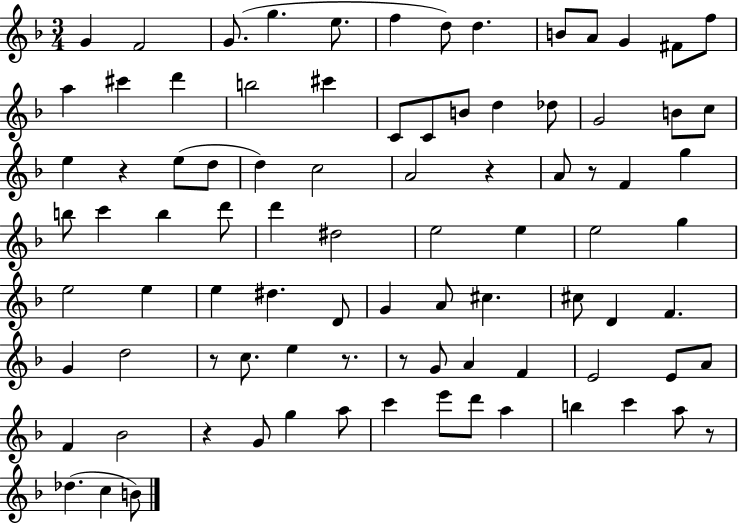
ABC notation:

X:1
T:
M:3/4
L:1/8
K:F
G2 F4 | (G3/2 g3 e3/2 | f2 d) d3 | =B A G2 ^F =f |
a2 ^c'2 d'2 | =b4 ^c'2 | C C =B d2 _d | G4 =B c |
e2 z2 (e d | d2) c4 | A4 z2 | A z F2 g2 |
=b c'2 =b2 d' | d'2 ^d4 | e4 e2 | e4 g2 |
e4 e2 | e2 ^d3 =D | G2 A ^c3 | ^c D2 F3 |
G2 d4 | z c3/2 e2 z3/2 | z G A2 F2 | E4 E A |
F2 B4 | z2 G g2 a | c'2 e' d' a2 | =b2 c'2 a z |
(_d3 c2 =B) |]